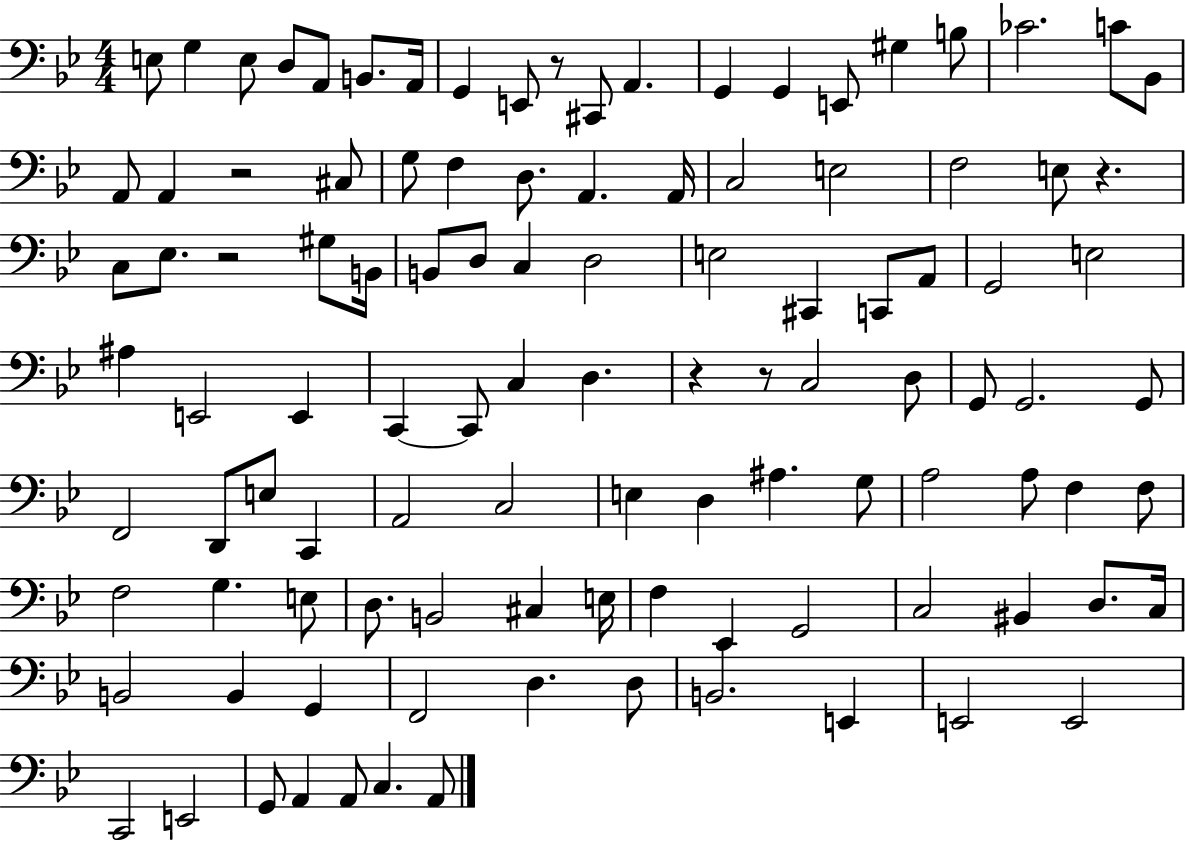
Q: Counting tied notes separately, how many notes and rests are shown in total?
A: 108